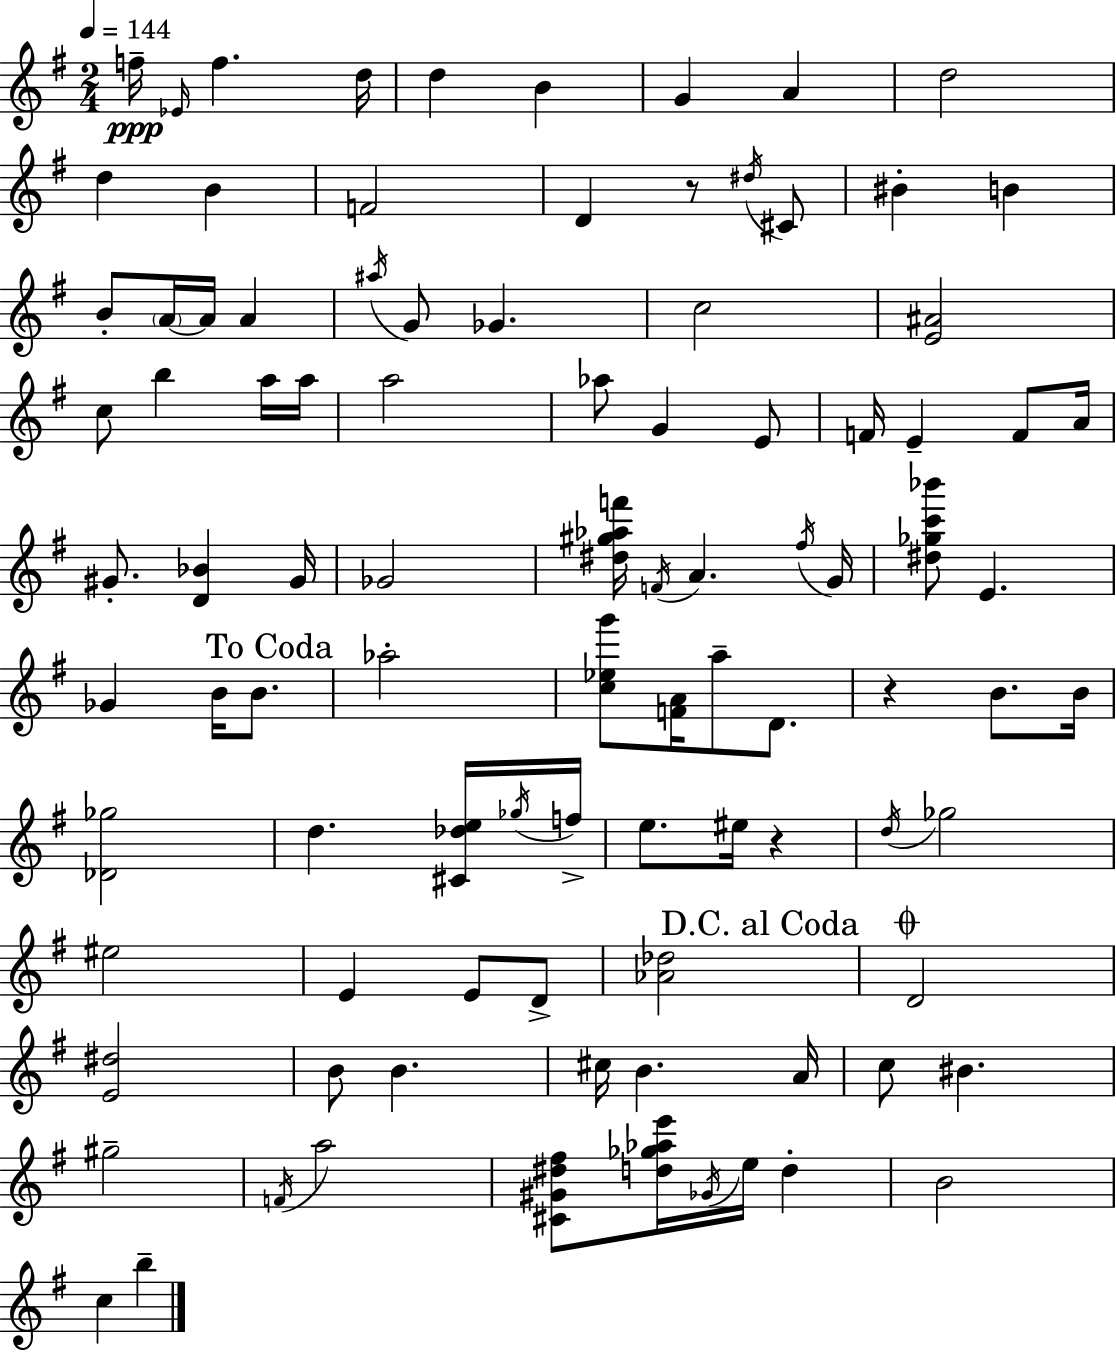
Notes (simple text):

F5/s {Eb4/s} F5/q. D5/s D5/q B4/q G4/q A4/q D5/h D5/q B4/q F4/h D4/q R/e {D#5/s} C#4/e B#4/q B4/q B4/e A4/s A4/s A4/q {A#5/s} G4/e Gb4/q. C5/h [E4,A#4]/h C5/e B5/q A5/s A5/s A5/h Ab5/e G4/q E4/e F4/s E4/q F4/e A4/s G#4/e. [D4,Bb4]/q G#4/s Gb4/h [D#5,G#5,Ab5,F6]/s {F4/s} A4/q. {F#5/s} G4/s [D#5,Gb5,C6,Bb6]/e E4/q. Gb4/q B4/s B4/e. Ab5/h [C5,Eb5,G6]/e [F4,A4]/s A5/e D4/e. R/q B4/e. B4/s [Db4,Gb5]/h D5/q. [C#4,Db5,E5]/s {Gb5/s} F5/s E5/e. E#5/s R/q {D5/s} Gb5/h E#5/h E4/q E4/e D4/e [Ab4,Db5]/h D4/h [E4,D#5]/h B4/e B4/q. C#5/s B4/q. A4/s C5/e B#4/q. G#5/h {F4/s} A5/h [C#4,G#4,D#5,F#5]/e [D5,Gb5,Ab5,E6]/s {Gb4/s} E5/s D5/q B4/h C5/q B5/q